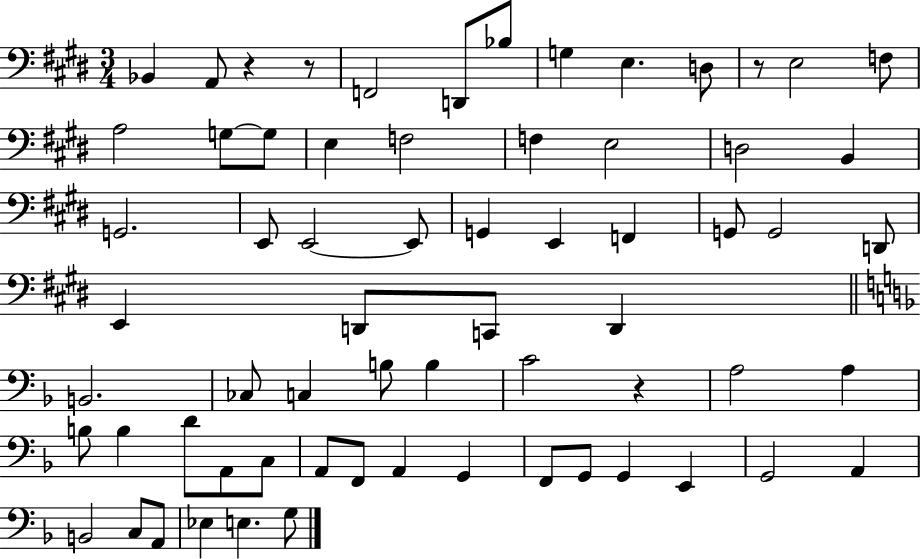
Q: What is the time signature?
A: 3/4